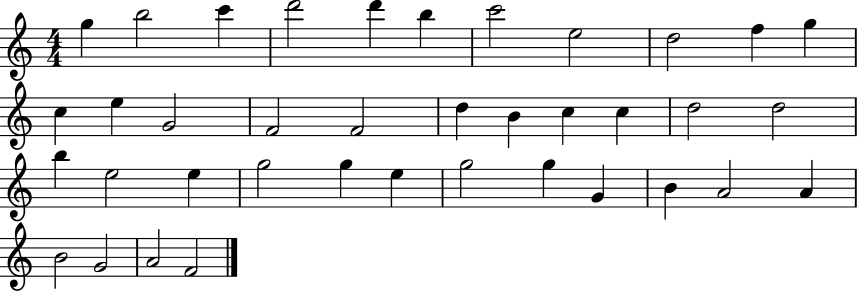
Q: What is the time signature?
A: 4/4